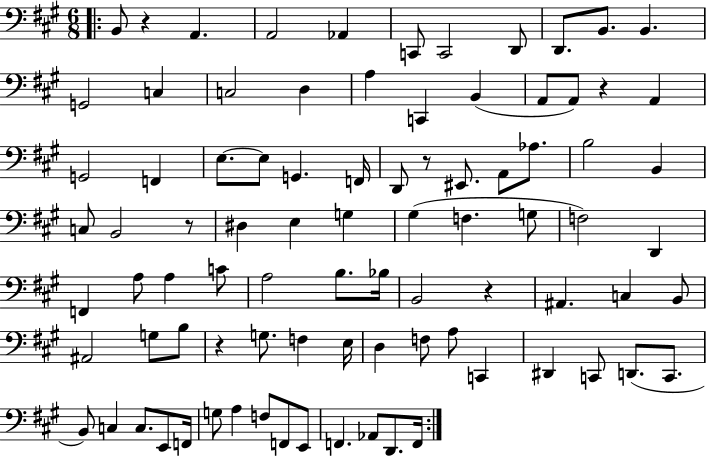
B2/e R/q A2/q. A2/h Ab2/q C2/e C2/h D2/e D2/e. B2/e. B2/q. G2/h C3/q C3/h D3/q A3/q C2/q B2/q A2/e A2/e R/q A2/q G2/h F2/q E3/e. E3/e G2/q. F2/s D2/e R/e E#2/e. A2/e Ab3/e. B3/h B2/q C3/e B2/h R/e D#3/q E3/q G3/q G#3/q F3/q. G3/e F3/h D2/q F2/q A3/e A3/q C4/e A3/h B3/e. Bb3/s B2/h R/q A#2/q. C3/q B2/e A#2/h G3/e B3/e R/q G3/e. F3/q E3/s D3/q F3/e A3/e C2/q D#2/q C2/e D2/e. C2/e. B2/e C3/q C3/e. E2/e F2/s G3/e A3/q F3/e F2/e E2/e F2/q. Ab2/e D2/e. F2/s